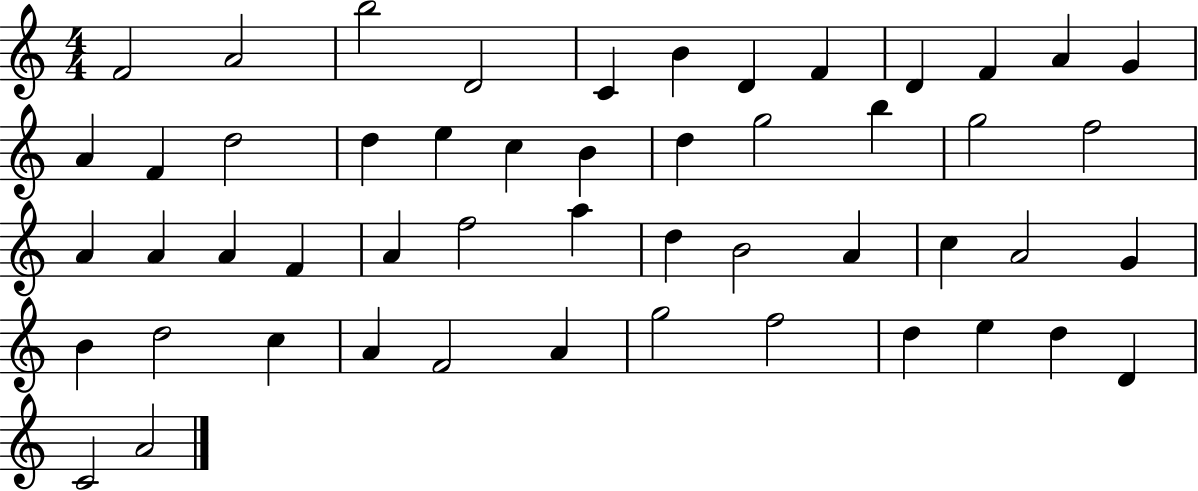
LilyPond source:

{
  \clef treble
  \numericTimeSignature
  \time 4/4
  \key c \major
  f'2 a'2 | b''2 d'2 | c'4 b'4 d'4 f'4 | d'4 f'4 a'4 g'4 | \break a'4 f'4 d''2 | d''4 e''4 c''4 b'4 | d''4 g''2 b''4 | g''2 f''2 | \break a'4 a'4 a'4 f'4 | a'4 f''2 a''4 | d''4 b'2 a'4 | c''4 a'2 g'4 | \break b'4 d''2 c''4 | a'4 f'2 a'4 | g''2 f''2 | d''4 e''4 d''4 d'4 | \break c'2 a'2 | \bar "|."
}